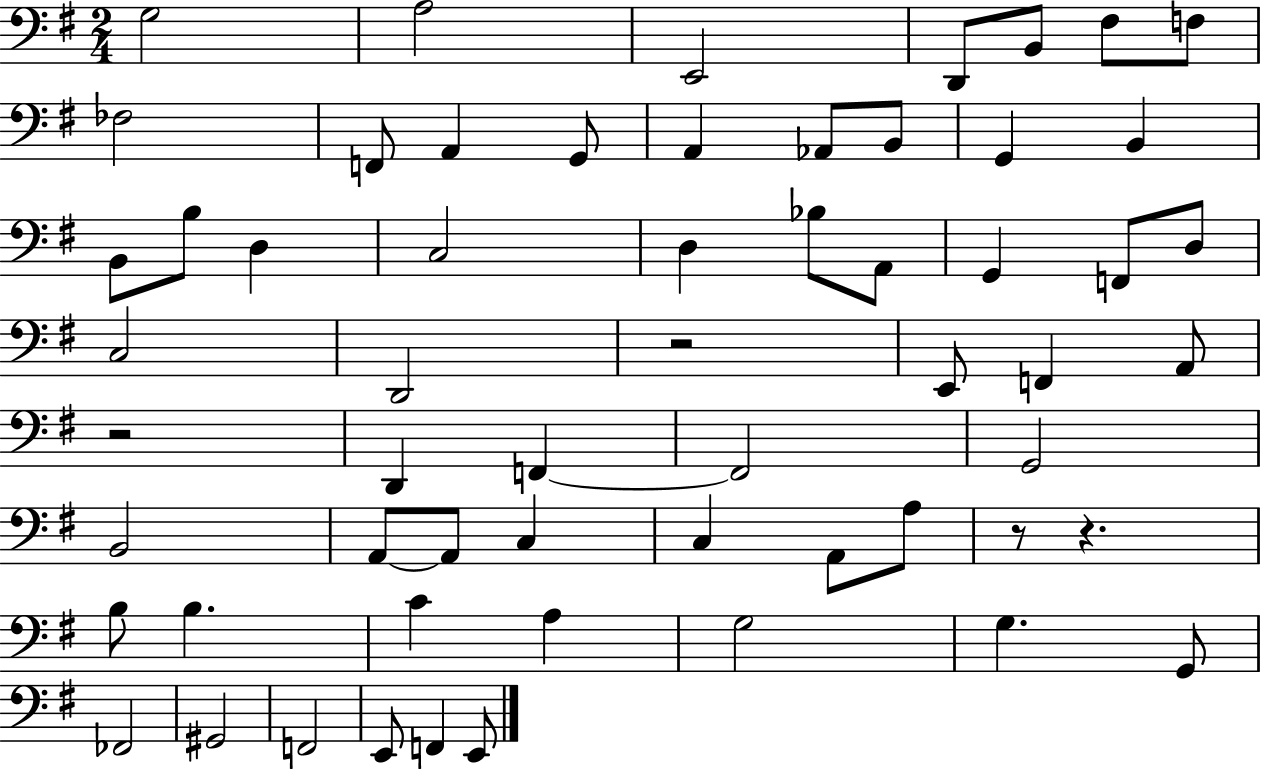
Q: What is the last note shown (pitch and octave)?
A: E2